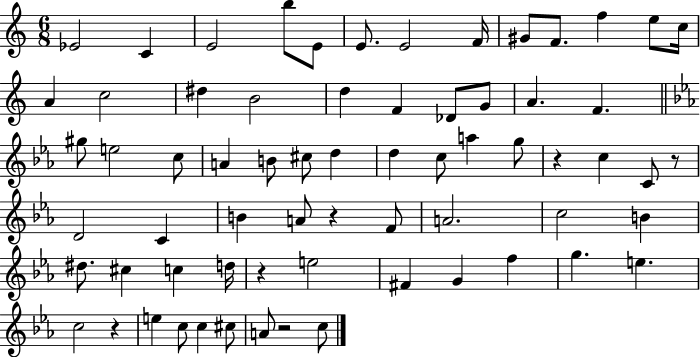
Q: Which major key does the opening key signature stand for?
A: C major